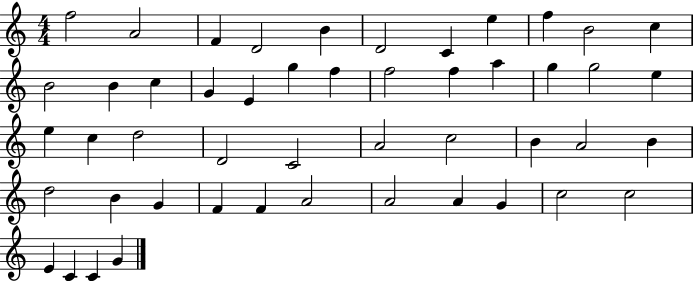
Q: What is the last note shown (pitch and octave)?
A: G4